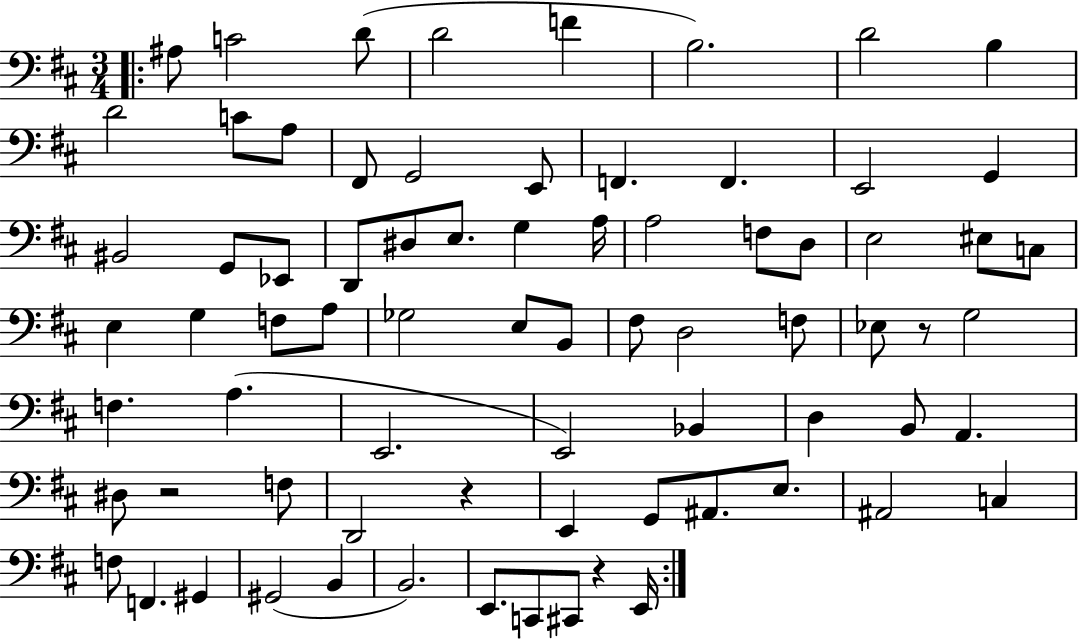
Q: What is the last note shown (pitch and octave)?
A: E2